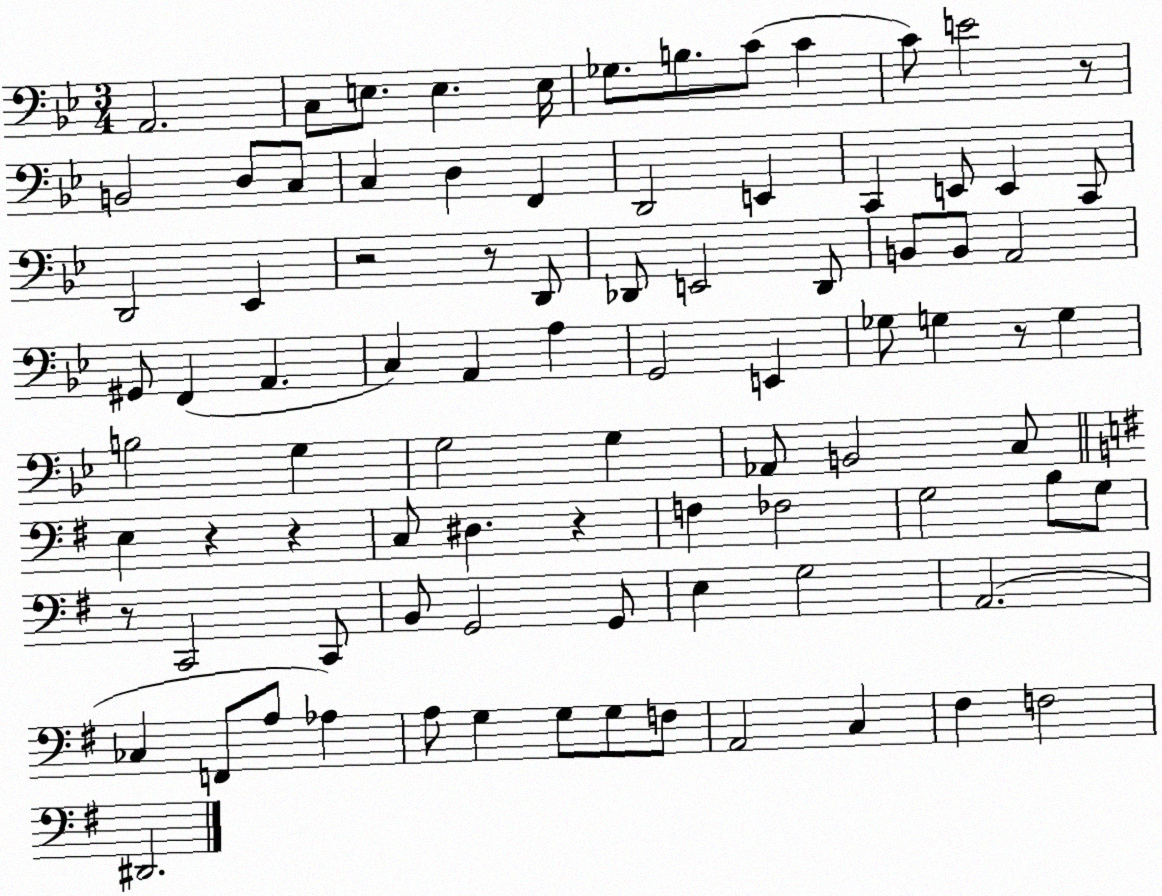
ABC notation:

X:1
T:
M:3/4
L:1/8
K:Bb clef=bass
A,,6 | C, =E,3/2 =E,3 =E,/2 | _G,3/2 =B,3/2 (C C2 | C) =E4 z |
=B,,4 D, C, | C,2 D,2 F,,2 | D,,4 =E,,2 | C,,2 =E,, =E,,2 C,, |
D,,4 E,,2 | z4 z D,, | _D,, =E,,4 _D,, | =B,, =B,, A,,4 |
^G,, (F,,2 A,,3 | C,2) A,,2 A,2 | G,,4 =E,,2 | _G, =G,2 z =G,2 |
=B,4 G,2 | G,4 G,2 | _A,, =B,,4 C, ||
K:G clef=bass
E,2 z2 z2 | C, ^D,3 z2 | =F,2 _F,4 | G,4 B, G, |
z C,,4 C,, | B,, G,,4 G,, | E,2 G,4 | (A,,6 |
_C,2 =F,, A, _A,2) | A, G,2 G, G, =F, | A,,4 C,2 | F,2 =F,4 |
^D,,6 |]